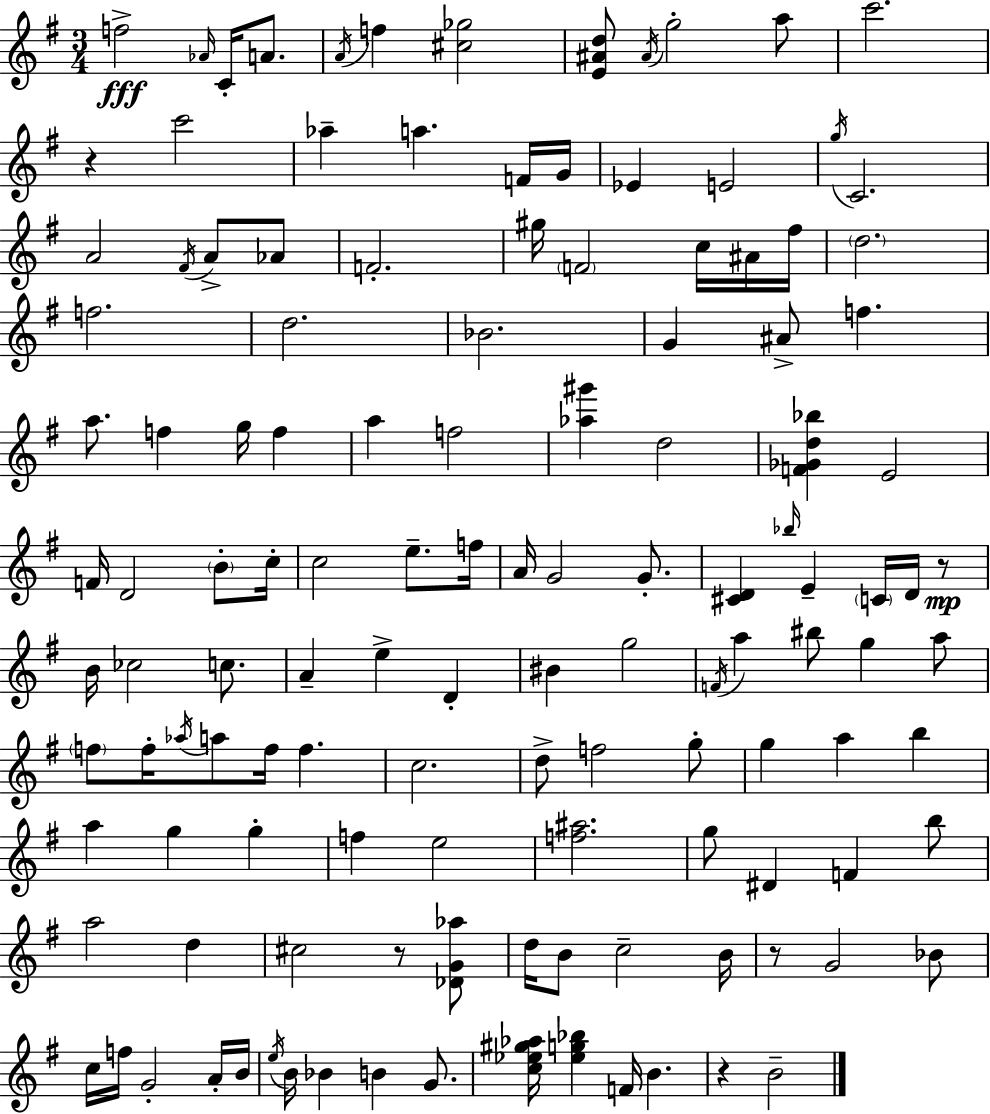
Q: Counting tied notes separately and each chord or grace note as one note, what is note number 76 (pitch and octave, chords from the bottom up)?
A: A5